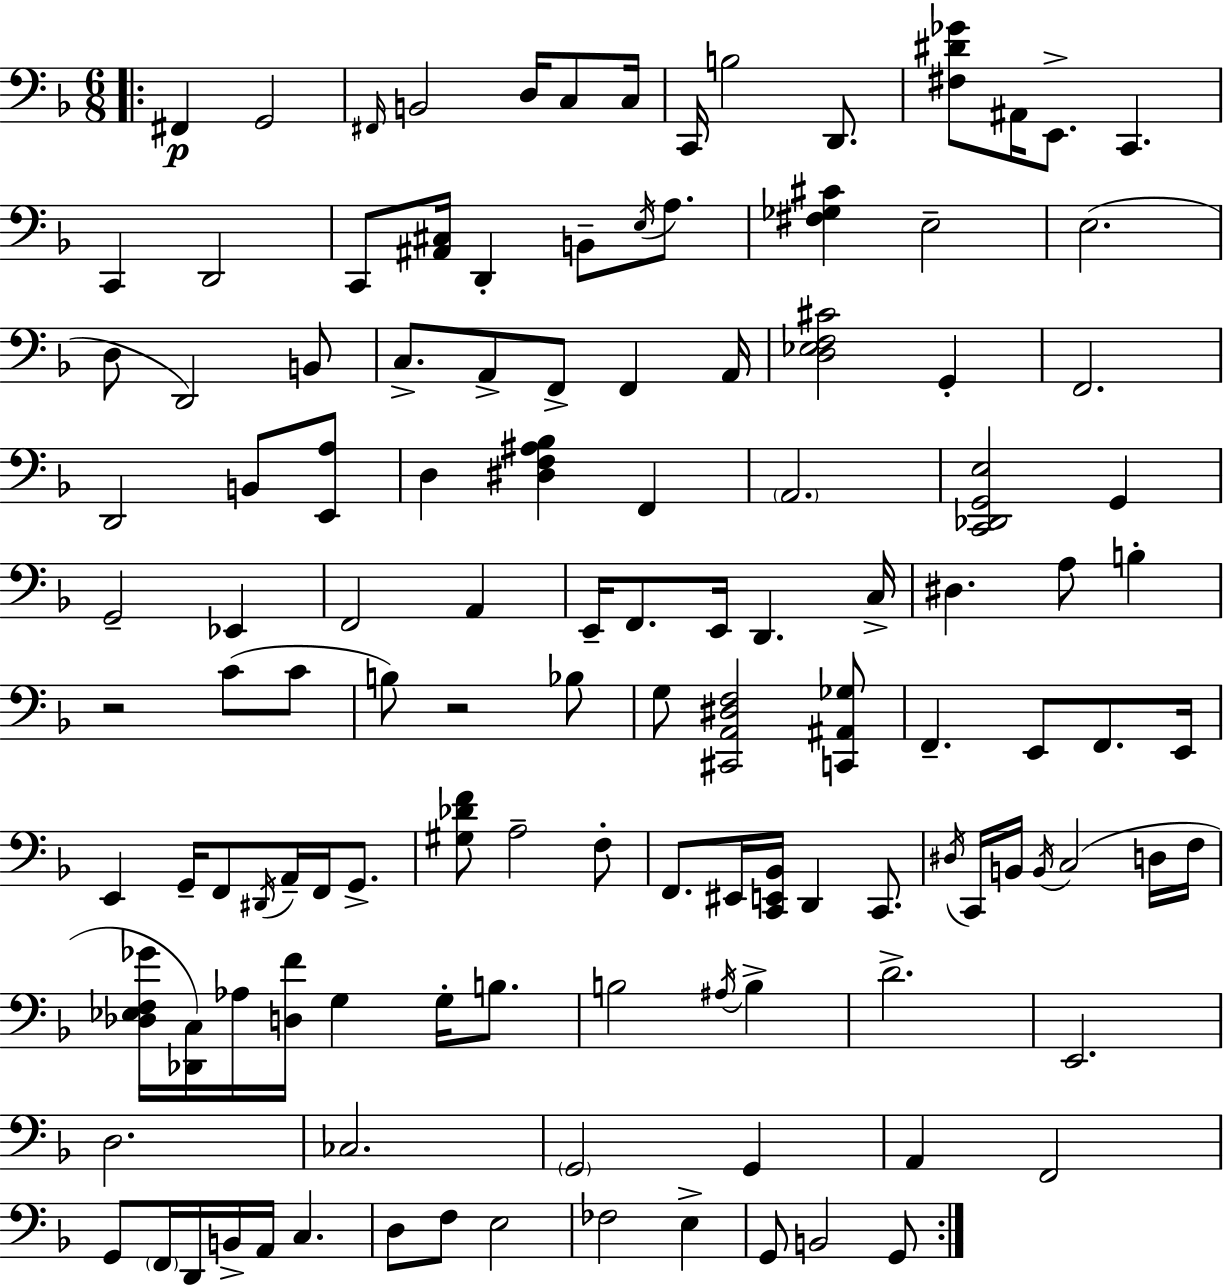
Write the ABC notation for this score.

X:1
T:
M:6/8
L:1/8
K:F clef=bass
|: !p!^F,,2 G,,4 | {^F,,/2} =B,,4 D,/2 C, C,/2 | C,,/2 =B,4 D,,3/2 | [^F,^D_G] ^A,,/2 !accent!E,,3/2 C,,3 |
C,,2 D,,4 | C,, [^A,,^C,]/2 .D,,2 !tenuto!=B,, {/E,/2} =A,3/2 | [^F,_G,^C]2 !tenuto!E,4 | (E,6 |
D, D,,4) =B,, | !accent!C,3/2 !accent!A,, !accent!F,, F,,2 A,,/2 | [D,_E,F,^C]4 .G,,2 | F,,6 |
D,,4 =B,, [E,,A,] | D,2 [^D,F,^A,B,]2 F,,2 | A,,6 | [C,,_D,,G,,E,]4 G,,2 |
!tenuto!G,,4 _E,,2 | F,,4 A,,2 | !tenuto!E,,/2 F,,3/2 E,,/2 D,,3 !accent!C,/2 | ^D,3 A, .=B,2 |
z4 (C C | =B,) z4 _B, | G, [^C,,A,,^D,F,]4 [=C,,^A,,_G,] | !tenuto!F,,3 E,, F,,3/2 E,,/2 |
E,,2 !tenuto!G,,/2 F,, {/^D,,/2} !tenuto!A,,/2 F,,/2 !accent!G,,3/2 | [^G,_DF] !tenuto!A,4 .F, | F,,3/2 ^E,,/2 [C,,=E,,B,,]/2 D,,2 C,,3/2 | {/^D,/2} C,,/2 =B,,/2 {/=B,,/2} (C,4 =D,/2 F,/2 |
[_D,_E,F,_G]/2 [_D,,C,]/2) _A,/2 [=D,F]/2 =G,2 .=G,/2 =B,3/2 | =B,4 {/^A,/2} !accent!=B,2 | !accent!D6 | E,,6 |
D,6 | _C,6 | G,,4 G,,2 | A,,2 F,,4 |
G,, F,,/2 D,,/2 !accent!=B,,/2 A,,/2 C,3 | D, F, E,4 | _F,4 !accent!E,2 | G,, =B,,4 G,, :|